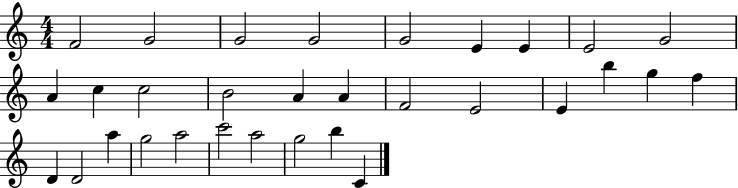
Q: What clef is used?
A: treble